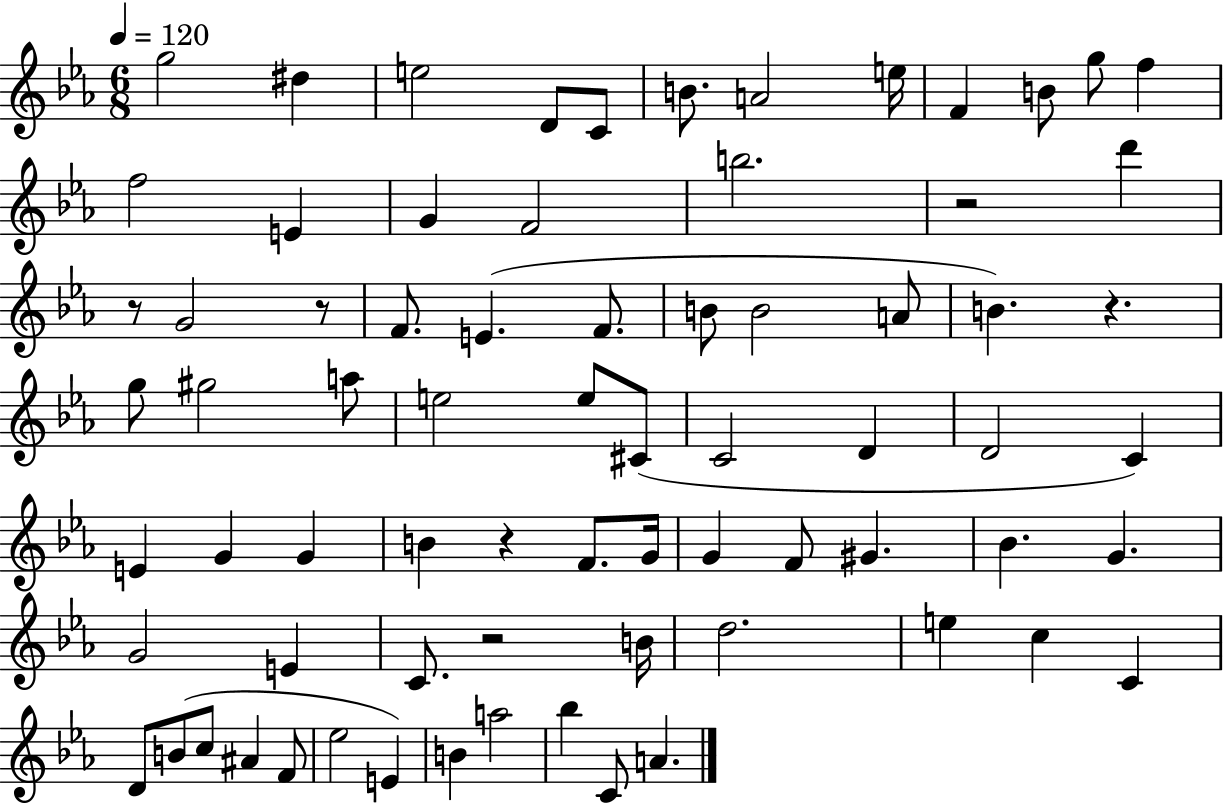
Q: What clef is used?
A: treble